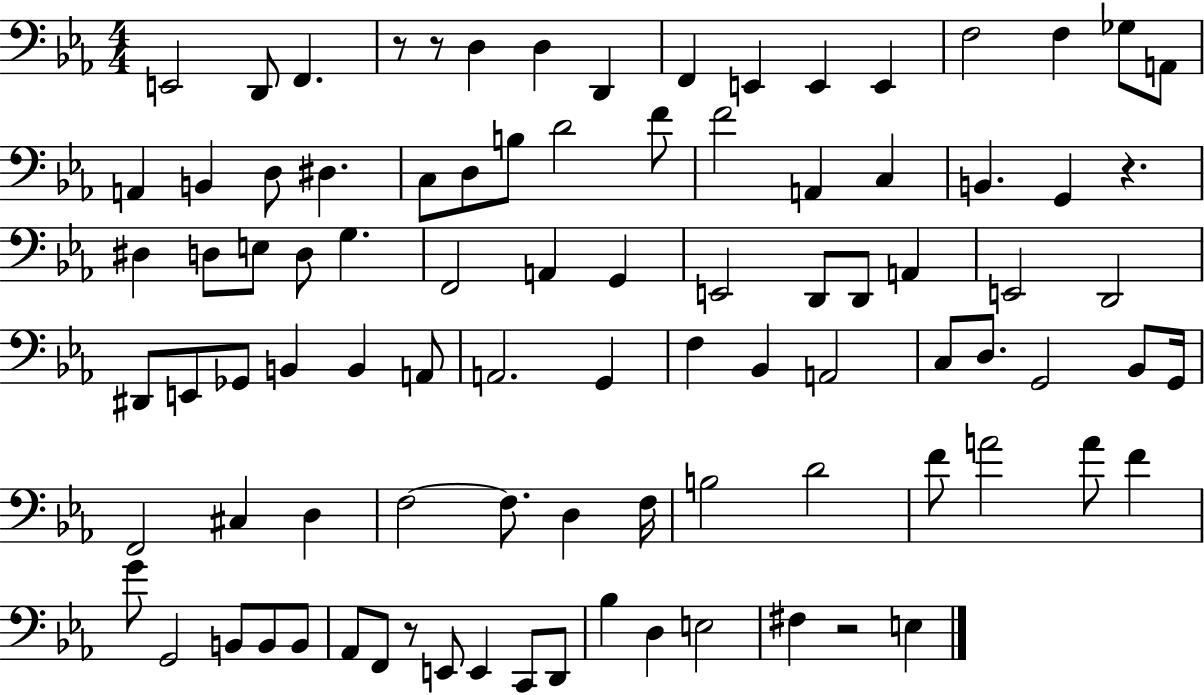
{
  \clef bass
  \numericTimeSignature
  \time 4/4
  \key ees \major
  e,2 d,8 f,4. | r8 r8 d4 d4 d,4 | f,4 e,4 e,4 e,4 | f2 f4 ges8 a,8 | \break a,4 b,4 d8 dis4. | c8 d8 b8 d'2 f'8 | f'2 a,4 c4 | b,4. g,4 r4. | \break dis4 d8 e8 d8 g4. | f,2 a,4 g,4 | e,2 d,8 d,8 a,4 | e,2 d,2 | \break dis,8 e,8 ges,8 b,4 b,4 a,8 | a,2. g,4 | f4 bes,4 a,2 | c8 d8. g,2 bes,8 g,16 | \break f,2 cis4 d4 | f2~ f8. d4 f16 | b2 d'2 | f'8 a'2 a'8 f'4 | \break g'8 g,2 b,8 b,8 b,8 | aes,8 f,8 r8 e,8 e,4 c,8 d,8 | bes4 d4 e2 | fis4 r2 e4 | \break \bar "|."
}